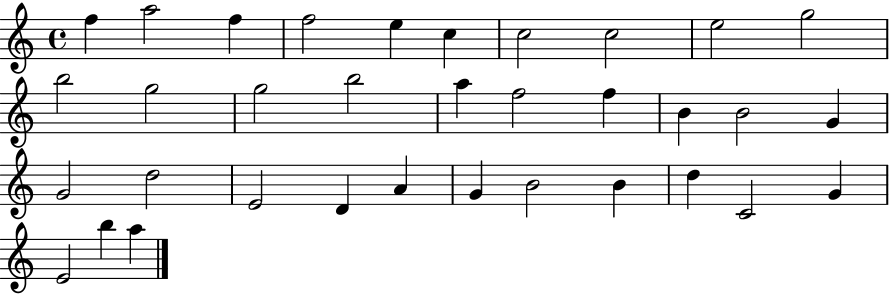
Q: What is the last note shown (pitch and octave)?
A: A5